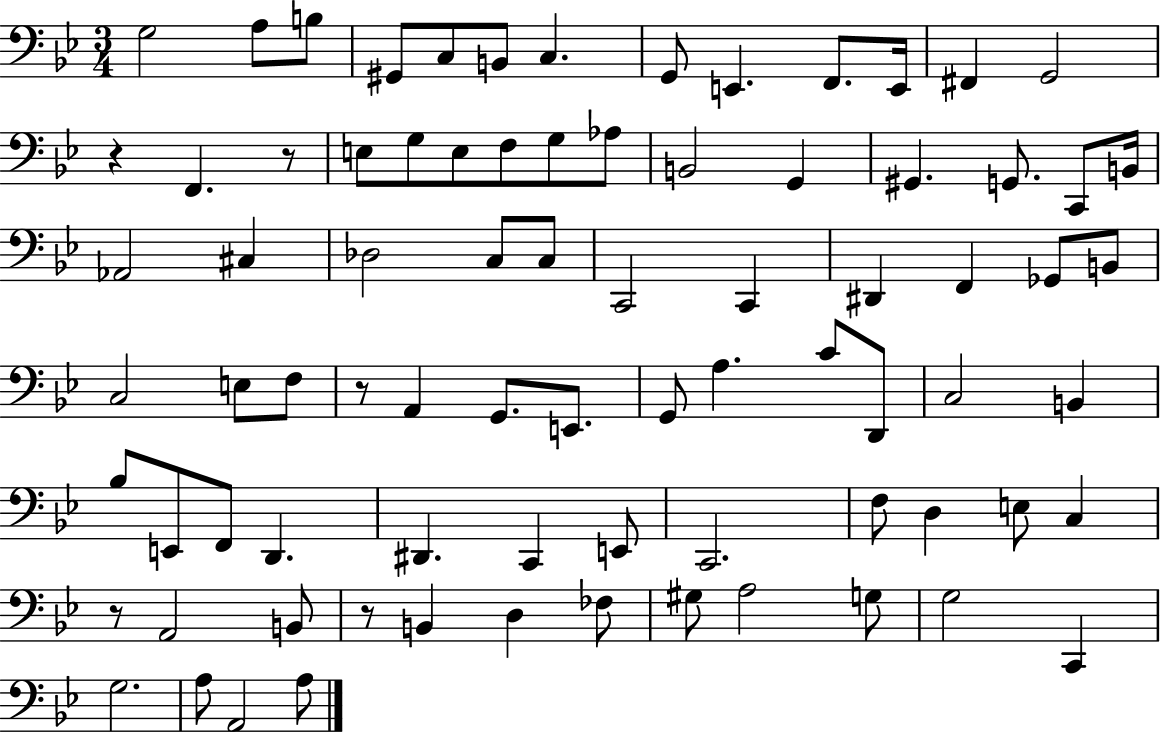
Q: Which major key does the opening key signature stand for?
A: Bb major